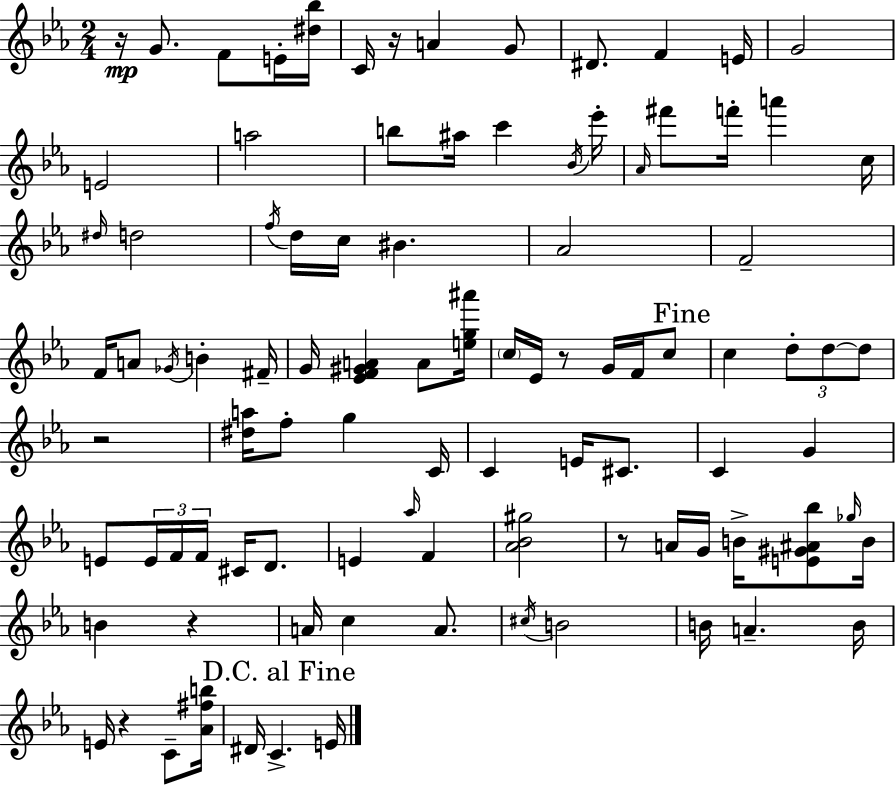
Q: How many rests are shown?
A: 7